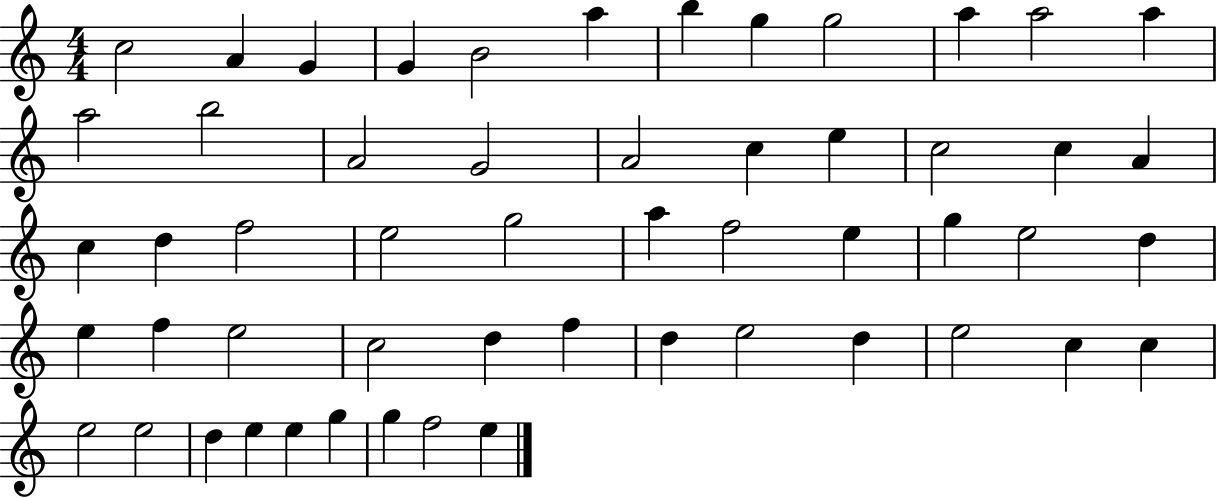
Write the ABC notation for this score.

X:1
T:
M:4/4
L:1/8
K:C
c4 A2 G2 | G2 B4 a2 | b2 g2 g4 | a2 a4 a2 |
a4 b4 | A4 G4 | A4 c2 e2 | c4 c2 A2 |
c2 d2 f4 | e4 g4 | a2 f4 e2 | g2 e4 d2 |
e2 f2 e4 | c4 d2 f2 | d2 e4 d2 | e4 c2 c2 |
e4 e4 | d2 e2 e2 g2 | g2 f4 e2 |]